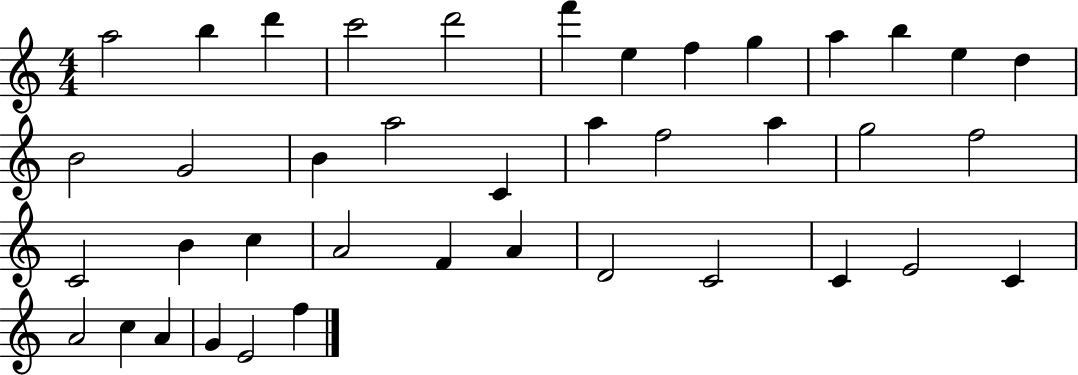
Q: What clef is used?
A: treble